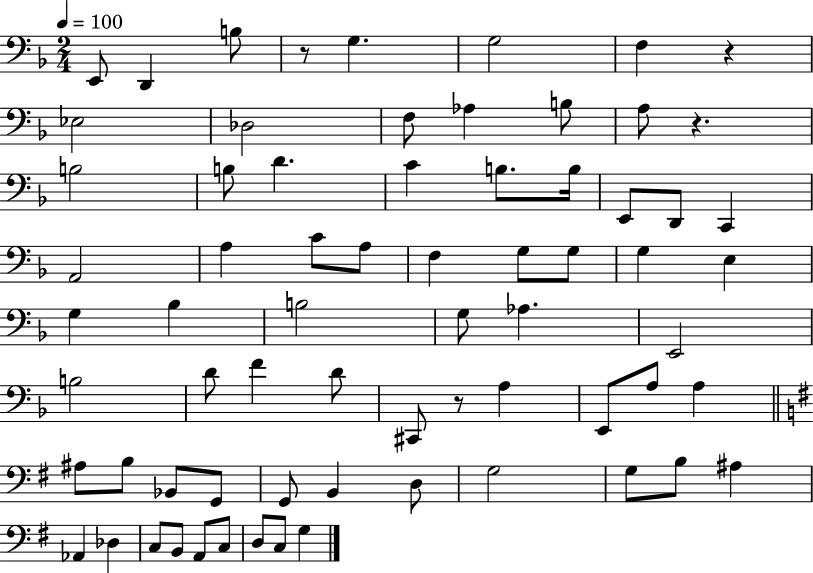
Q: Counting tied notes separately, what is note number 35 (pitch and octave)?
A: Ab3